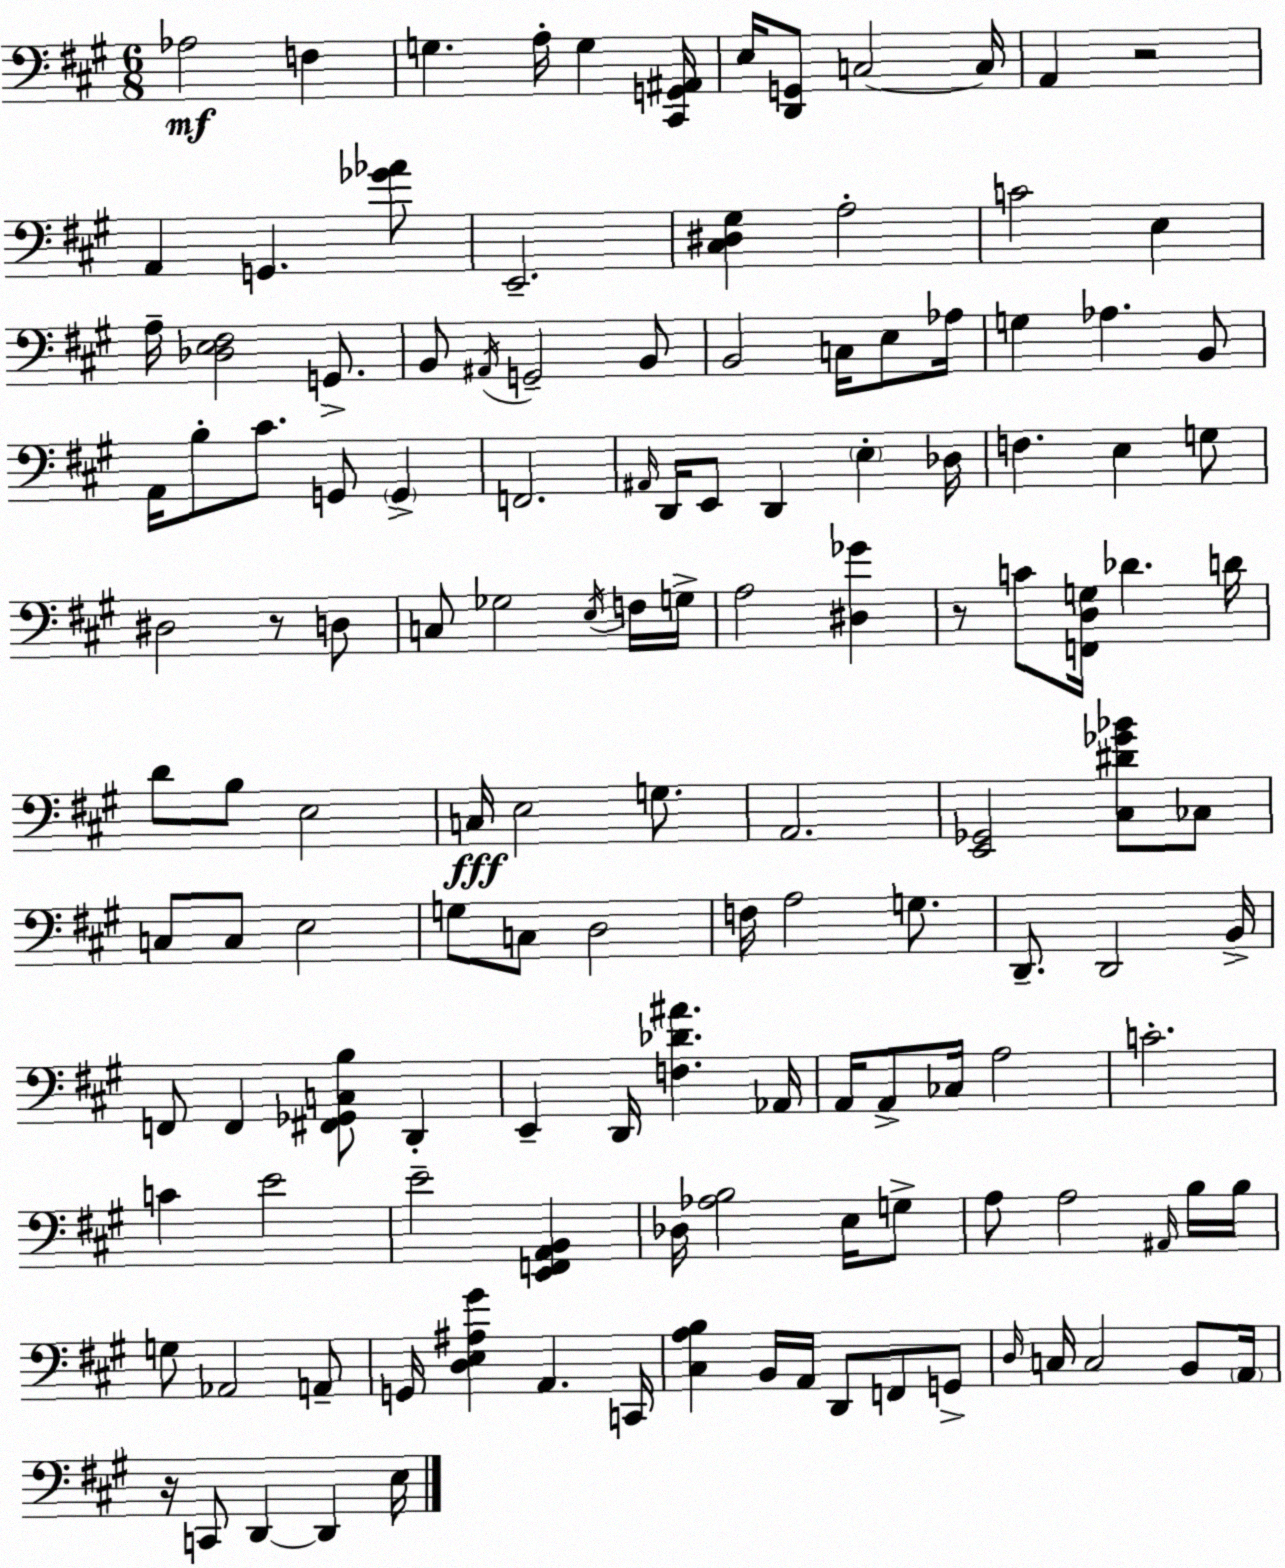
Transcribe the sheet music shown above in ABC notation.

X:1
T:
M:6/8
L:1/8
K:A clef=bass
!mf!_A,4 =F,2 | =G,3 .A,/2 =G,2 [C,,=G,,^A,,]/2 | E,/2 [D,,=G,,] =C,4- =C,/2 | A,,2 z4 |
A,,2 =G,,3 [_G_A] | !tenuto!E,,6 | [C,^D,G,]2 .A,4 | =C4 E,2 |
!tenuto!A,/2 [_D,E,F,]4 !accent!=G,,3/2 | B,, {/^A,,/2} !tenuto!=G,,4 B,, | B,,4 =C,/2 E, _A,/2 | =G,2 _A,3 B,, |
A,,/2 .B, C3/2 =G,, !accent!=G,,2 | =F,,6 | {^A,,/2} D,,/2 E,, D,,2 .E,2 _D,/2 | =F,3 E,2 =G, |
^D,4 z =D, | =C, _G,4 {/E,/2} =F,/2 !accent!=G,/2 | A,4 [^D,_G]2 | z =C [=F,,D,=G,]/2 _D3 =D/2 |
D B, E,4 | !fff!=C,/2 E,4 =G,3/2 | A,,6 | [E,,_G,,]4 [C,^D_G_B] _C, |
=C, =C, E,4 | =G, =C, D,4 | =F,/2 A,4 =G,3/2 | !tenuto!D,,3/2 D,,4 !accent!B,,/2 |
=F,, =F,,2 [^F,,_G,,=C,B,] .D,,2 | !tenuto!E,,2 D,,/2 [=F,_D^A]3 _A,,/2 | A,,/2 !accent!A,, _C,/2 A,4 | .=C6 |
=C2 E4 | !tenuto!E4 [E,,=F,,A,,B,,]2 | _D,/2 [_A,B,]4 E,/2 !accent!=G, | A, A,4 {^A,,/2} B,/2 B,/2 |
=G, _A,,4 !tenuto!=A,, | =G,,/2 [D,E,^A,^G]2 =A,,3 =C,,/2 | [C,A,B,]2 B,,/2 A,,/2 D,, =F,, !accent!=G,, | {D,/2} =C,/2 =C,4 B,, A,,/2 |
z/2 =C,, D,,2- D,,2 E,/2 |]